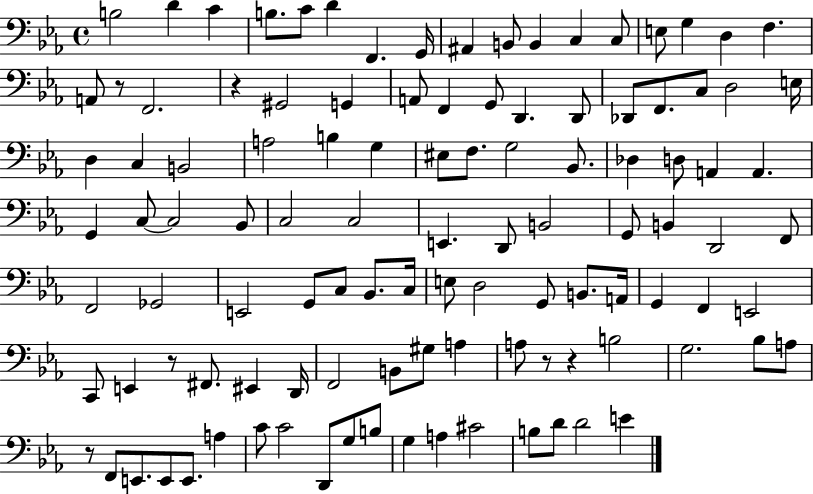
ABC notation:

X:1
T:
M:C
L:1/8
K:Eb clef=bass
=B,4 D2 C2 | =B,3/2 C D2 F,,3 G,,/2 | ^A,,2 =B,, =B,,2 C,2 C, | =E, G,2 D,2 F,3 |
=A,, z F,,6 | z2 ^G,,4 =G,,2 | =A,, F,,2 G,, D,,3 D,, | _D,, F,,3/2 C, =D,4 =E,/2 |
D,2 C,2 =B,,4 | =A,4 =B,2 G,2 | ^E, F,3/2 G,4 B,,3/2 | _D,2 =D, =A,,2 =A,,3 |
G,,2 C,- C,4 B,, | C,4 C,4 | =E,,3 D,, =B,,4 | G,, =B,,2 D,,4 F,, |
F,,4 _G,,4 | =E,,4 G,, C, B,,3/2 C,/2 | =E, D,4 G,, =B,,3/2 =A,,/2 | G,,2 F,,2 =E,,4 |
C,, =E,,2 z ^F,,3/2 ^E,,2 D,,/2 | F,,4 =B,, ^G, =A,2 | =A, z z2 =B,4 | G,6 B, =A, |
z F,, =E,,3/2 =E,, =E,,3/2 =A,2 | C C4 D,, G, =B, | G,2 =A,2 ^C4 | =B, D D4 =E2 |]